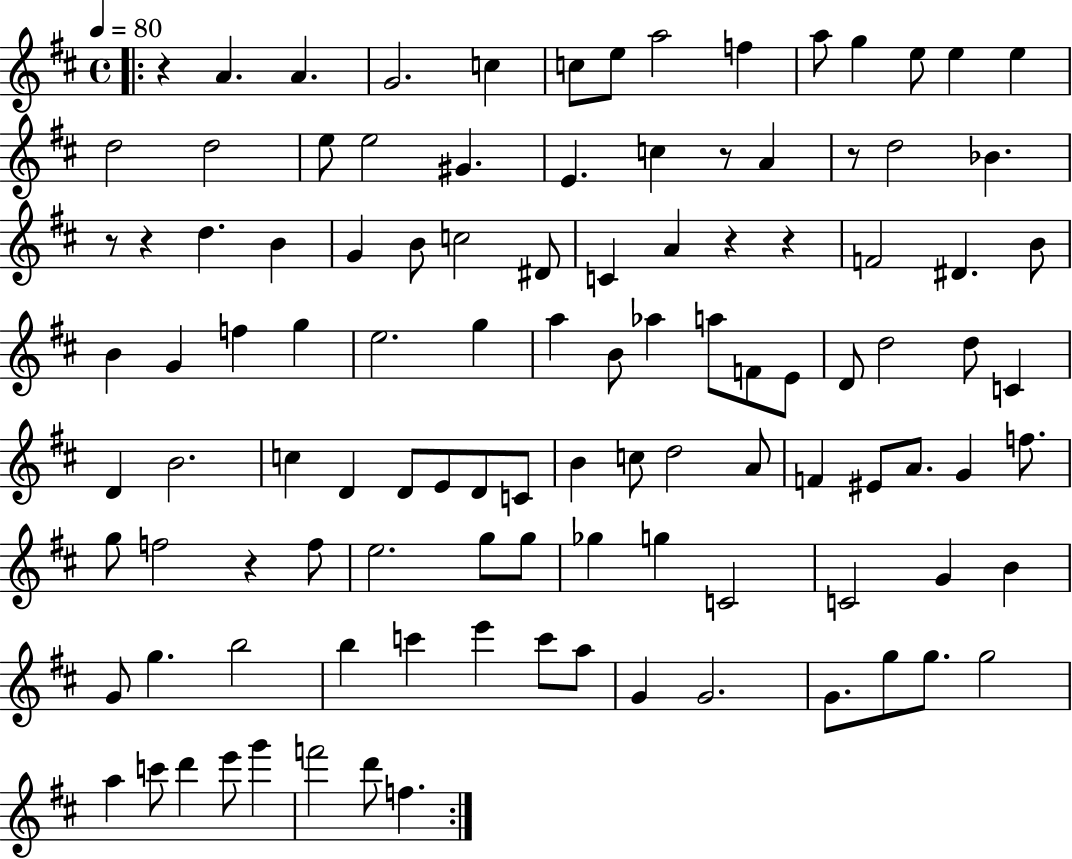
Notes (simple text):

R/q A4/q. A4/q. G4/h. C5/q C5/e E5/e A5/h F5/q A5/e G5/q E5/e E5/q E5/q D5/h D5/h E5/e E5/h G#4/q. E4/q. C5/q R/e A4/q R/e D5/h Bb4/q. R/e R/q D5/q. B4/q G4/q B4/e C5/h D#4/e C4/q A4/q R/q R/q F4/h D#4/q. B4/e B4/q G4/q F5/q G5/q E5/h. G5/q A5/q B4/e Ab5/q A5/e F4/e E4/e D4/e D5/h D5/e C4/q D4/q B4/h. C5/q D4/q D4/e E4/e D4/e C4/e B4/q C5/e D5/h A4/e F4/q E#4/e A4/e. G4/q F5/e. G5/e F5/h R/q F5/e E5/h. G5/e G5/e Gb5/q G5/q C4/h C4/h G4/q B4/q G4/e G5/q. B5/h B5/q C6/q E6/q C6/e A5/e G4/q G4/h. G4/e. G5/e G5/e. G5/h A5/q C6/e D6/q E6/e G6/q F6/h D6/e F5/q.